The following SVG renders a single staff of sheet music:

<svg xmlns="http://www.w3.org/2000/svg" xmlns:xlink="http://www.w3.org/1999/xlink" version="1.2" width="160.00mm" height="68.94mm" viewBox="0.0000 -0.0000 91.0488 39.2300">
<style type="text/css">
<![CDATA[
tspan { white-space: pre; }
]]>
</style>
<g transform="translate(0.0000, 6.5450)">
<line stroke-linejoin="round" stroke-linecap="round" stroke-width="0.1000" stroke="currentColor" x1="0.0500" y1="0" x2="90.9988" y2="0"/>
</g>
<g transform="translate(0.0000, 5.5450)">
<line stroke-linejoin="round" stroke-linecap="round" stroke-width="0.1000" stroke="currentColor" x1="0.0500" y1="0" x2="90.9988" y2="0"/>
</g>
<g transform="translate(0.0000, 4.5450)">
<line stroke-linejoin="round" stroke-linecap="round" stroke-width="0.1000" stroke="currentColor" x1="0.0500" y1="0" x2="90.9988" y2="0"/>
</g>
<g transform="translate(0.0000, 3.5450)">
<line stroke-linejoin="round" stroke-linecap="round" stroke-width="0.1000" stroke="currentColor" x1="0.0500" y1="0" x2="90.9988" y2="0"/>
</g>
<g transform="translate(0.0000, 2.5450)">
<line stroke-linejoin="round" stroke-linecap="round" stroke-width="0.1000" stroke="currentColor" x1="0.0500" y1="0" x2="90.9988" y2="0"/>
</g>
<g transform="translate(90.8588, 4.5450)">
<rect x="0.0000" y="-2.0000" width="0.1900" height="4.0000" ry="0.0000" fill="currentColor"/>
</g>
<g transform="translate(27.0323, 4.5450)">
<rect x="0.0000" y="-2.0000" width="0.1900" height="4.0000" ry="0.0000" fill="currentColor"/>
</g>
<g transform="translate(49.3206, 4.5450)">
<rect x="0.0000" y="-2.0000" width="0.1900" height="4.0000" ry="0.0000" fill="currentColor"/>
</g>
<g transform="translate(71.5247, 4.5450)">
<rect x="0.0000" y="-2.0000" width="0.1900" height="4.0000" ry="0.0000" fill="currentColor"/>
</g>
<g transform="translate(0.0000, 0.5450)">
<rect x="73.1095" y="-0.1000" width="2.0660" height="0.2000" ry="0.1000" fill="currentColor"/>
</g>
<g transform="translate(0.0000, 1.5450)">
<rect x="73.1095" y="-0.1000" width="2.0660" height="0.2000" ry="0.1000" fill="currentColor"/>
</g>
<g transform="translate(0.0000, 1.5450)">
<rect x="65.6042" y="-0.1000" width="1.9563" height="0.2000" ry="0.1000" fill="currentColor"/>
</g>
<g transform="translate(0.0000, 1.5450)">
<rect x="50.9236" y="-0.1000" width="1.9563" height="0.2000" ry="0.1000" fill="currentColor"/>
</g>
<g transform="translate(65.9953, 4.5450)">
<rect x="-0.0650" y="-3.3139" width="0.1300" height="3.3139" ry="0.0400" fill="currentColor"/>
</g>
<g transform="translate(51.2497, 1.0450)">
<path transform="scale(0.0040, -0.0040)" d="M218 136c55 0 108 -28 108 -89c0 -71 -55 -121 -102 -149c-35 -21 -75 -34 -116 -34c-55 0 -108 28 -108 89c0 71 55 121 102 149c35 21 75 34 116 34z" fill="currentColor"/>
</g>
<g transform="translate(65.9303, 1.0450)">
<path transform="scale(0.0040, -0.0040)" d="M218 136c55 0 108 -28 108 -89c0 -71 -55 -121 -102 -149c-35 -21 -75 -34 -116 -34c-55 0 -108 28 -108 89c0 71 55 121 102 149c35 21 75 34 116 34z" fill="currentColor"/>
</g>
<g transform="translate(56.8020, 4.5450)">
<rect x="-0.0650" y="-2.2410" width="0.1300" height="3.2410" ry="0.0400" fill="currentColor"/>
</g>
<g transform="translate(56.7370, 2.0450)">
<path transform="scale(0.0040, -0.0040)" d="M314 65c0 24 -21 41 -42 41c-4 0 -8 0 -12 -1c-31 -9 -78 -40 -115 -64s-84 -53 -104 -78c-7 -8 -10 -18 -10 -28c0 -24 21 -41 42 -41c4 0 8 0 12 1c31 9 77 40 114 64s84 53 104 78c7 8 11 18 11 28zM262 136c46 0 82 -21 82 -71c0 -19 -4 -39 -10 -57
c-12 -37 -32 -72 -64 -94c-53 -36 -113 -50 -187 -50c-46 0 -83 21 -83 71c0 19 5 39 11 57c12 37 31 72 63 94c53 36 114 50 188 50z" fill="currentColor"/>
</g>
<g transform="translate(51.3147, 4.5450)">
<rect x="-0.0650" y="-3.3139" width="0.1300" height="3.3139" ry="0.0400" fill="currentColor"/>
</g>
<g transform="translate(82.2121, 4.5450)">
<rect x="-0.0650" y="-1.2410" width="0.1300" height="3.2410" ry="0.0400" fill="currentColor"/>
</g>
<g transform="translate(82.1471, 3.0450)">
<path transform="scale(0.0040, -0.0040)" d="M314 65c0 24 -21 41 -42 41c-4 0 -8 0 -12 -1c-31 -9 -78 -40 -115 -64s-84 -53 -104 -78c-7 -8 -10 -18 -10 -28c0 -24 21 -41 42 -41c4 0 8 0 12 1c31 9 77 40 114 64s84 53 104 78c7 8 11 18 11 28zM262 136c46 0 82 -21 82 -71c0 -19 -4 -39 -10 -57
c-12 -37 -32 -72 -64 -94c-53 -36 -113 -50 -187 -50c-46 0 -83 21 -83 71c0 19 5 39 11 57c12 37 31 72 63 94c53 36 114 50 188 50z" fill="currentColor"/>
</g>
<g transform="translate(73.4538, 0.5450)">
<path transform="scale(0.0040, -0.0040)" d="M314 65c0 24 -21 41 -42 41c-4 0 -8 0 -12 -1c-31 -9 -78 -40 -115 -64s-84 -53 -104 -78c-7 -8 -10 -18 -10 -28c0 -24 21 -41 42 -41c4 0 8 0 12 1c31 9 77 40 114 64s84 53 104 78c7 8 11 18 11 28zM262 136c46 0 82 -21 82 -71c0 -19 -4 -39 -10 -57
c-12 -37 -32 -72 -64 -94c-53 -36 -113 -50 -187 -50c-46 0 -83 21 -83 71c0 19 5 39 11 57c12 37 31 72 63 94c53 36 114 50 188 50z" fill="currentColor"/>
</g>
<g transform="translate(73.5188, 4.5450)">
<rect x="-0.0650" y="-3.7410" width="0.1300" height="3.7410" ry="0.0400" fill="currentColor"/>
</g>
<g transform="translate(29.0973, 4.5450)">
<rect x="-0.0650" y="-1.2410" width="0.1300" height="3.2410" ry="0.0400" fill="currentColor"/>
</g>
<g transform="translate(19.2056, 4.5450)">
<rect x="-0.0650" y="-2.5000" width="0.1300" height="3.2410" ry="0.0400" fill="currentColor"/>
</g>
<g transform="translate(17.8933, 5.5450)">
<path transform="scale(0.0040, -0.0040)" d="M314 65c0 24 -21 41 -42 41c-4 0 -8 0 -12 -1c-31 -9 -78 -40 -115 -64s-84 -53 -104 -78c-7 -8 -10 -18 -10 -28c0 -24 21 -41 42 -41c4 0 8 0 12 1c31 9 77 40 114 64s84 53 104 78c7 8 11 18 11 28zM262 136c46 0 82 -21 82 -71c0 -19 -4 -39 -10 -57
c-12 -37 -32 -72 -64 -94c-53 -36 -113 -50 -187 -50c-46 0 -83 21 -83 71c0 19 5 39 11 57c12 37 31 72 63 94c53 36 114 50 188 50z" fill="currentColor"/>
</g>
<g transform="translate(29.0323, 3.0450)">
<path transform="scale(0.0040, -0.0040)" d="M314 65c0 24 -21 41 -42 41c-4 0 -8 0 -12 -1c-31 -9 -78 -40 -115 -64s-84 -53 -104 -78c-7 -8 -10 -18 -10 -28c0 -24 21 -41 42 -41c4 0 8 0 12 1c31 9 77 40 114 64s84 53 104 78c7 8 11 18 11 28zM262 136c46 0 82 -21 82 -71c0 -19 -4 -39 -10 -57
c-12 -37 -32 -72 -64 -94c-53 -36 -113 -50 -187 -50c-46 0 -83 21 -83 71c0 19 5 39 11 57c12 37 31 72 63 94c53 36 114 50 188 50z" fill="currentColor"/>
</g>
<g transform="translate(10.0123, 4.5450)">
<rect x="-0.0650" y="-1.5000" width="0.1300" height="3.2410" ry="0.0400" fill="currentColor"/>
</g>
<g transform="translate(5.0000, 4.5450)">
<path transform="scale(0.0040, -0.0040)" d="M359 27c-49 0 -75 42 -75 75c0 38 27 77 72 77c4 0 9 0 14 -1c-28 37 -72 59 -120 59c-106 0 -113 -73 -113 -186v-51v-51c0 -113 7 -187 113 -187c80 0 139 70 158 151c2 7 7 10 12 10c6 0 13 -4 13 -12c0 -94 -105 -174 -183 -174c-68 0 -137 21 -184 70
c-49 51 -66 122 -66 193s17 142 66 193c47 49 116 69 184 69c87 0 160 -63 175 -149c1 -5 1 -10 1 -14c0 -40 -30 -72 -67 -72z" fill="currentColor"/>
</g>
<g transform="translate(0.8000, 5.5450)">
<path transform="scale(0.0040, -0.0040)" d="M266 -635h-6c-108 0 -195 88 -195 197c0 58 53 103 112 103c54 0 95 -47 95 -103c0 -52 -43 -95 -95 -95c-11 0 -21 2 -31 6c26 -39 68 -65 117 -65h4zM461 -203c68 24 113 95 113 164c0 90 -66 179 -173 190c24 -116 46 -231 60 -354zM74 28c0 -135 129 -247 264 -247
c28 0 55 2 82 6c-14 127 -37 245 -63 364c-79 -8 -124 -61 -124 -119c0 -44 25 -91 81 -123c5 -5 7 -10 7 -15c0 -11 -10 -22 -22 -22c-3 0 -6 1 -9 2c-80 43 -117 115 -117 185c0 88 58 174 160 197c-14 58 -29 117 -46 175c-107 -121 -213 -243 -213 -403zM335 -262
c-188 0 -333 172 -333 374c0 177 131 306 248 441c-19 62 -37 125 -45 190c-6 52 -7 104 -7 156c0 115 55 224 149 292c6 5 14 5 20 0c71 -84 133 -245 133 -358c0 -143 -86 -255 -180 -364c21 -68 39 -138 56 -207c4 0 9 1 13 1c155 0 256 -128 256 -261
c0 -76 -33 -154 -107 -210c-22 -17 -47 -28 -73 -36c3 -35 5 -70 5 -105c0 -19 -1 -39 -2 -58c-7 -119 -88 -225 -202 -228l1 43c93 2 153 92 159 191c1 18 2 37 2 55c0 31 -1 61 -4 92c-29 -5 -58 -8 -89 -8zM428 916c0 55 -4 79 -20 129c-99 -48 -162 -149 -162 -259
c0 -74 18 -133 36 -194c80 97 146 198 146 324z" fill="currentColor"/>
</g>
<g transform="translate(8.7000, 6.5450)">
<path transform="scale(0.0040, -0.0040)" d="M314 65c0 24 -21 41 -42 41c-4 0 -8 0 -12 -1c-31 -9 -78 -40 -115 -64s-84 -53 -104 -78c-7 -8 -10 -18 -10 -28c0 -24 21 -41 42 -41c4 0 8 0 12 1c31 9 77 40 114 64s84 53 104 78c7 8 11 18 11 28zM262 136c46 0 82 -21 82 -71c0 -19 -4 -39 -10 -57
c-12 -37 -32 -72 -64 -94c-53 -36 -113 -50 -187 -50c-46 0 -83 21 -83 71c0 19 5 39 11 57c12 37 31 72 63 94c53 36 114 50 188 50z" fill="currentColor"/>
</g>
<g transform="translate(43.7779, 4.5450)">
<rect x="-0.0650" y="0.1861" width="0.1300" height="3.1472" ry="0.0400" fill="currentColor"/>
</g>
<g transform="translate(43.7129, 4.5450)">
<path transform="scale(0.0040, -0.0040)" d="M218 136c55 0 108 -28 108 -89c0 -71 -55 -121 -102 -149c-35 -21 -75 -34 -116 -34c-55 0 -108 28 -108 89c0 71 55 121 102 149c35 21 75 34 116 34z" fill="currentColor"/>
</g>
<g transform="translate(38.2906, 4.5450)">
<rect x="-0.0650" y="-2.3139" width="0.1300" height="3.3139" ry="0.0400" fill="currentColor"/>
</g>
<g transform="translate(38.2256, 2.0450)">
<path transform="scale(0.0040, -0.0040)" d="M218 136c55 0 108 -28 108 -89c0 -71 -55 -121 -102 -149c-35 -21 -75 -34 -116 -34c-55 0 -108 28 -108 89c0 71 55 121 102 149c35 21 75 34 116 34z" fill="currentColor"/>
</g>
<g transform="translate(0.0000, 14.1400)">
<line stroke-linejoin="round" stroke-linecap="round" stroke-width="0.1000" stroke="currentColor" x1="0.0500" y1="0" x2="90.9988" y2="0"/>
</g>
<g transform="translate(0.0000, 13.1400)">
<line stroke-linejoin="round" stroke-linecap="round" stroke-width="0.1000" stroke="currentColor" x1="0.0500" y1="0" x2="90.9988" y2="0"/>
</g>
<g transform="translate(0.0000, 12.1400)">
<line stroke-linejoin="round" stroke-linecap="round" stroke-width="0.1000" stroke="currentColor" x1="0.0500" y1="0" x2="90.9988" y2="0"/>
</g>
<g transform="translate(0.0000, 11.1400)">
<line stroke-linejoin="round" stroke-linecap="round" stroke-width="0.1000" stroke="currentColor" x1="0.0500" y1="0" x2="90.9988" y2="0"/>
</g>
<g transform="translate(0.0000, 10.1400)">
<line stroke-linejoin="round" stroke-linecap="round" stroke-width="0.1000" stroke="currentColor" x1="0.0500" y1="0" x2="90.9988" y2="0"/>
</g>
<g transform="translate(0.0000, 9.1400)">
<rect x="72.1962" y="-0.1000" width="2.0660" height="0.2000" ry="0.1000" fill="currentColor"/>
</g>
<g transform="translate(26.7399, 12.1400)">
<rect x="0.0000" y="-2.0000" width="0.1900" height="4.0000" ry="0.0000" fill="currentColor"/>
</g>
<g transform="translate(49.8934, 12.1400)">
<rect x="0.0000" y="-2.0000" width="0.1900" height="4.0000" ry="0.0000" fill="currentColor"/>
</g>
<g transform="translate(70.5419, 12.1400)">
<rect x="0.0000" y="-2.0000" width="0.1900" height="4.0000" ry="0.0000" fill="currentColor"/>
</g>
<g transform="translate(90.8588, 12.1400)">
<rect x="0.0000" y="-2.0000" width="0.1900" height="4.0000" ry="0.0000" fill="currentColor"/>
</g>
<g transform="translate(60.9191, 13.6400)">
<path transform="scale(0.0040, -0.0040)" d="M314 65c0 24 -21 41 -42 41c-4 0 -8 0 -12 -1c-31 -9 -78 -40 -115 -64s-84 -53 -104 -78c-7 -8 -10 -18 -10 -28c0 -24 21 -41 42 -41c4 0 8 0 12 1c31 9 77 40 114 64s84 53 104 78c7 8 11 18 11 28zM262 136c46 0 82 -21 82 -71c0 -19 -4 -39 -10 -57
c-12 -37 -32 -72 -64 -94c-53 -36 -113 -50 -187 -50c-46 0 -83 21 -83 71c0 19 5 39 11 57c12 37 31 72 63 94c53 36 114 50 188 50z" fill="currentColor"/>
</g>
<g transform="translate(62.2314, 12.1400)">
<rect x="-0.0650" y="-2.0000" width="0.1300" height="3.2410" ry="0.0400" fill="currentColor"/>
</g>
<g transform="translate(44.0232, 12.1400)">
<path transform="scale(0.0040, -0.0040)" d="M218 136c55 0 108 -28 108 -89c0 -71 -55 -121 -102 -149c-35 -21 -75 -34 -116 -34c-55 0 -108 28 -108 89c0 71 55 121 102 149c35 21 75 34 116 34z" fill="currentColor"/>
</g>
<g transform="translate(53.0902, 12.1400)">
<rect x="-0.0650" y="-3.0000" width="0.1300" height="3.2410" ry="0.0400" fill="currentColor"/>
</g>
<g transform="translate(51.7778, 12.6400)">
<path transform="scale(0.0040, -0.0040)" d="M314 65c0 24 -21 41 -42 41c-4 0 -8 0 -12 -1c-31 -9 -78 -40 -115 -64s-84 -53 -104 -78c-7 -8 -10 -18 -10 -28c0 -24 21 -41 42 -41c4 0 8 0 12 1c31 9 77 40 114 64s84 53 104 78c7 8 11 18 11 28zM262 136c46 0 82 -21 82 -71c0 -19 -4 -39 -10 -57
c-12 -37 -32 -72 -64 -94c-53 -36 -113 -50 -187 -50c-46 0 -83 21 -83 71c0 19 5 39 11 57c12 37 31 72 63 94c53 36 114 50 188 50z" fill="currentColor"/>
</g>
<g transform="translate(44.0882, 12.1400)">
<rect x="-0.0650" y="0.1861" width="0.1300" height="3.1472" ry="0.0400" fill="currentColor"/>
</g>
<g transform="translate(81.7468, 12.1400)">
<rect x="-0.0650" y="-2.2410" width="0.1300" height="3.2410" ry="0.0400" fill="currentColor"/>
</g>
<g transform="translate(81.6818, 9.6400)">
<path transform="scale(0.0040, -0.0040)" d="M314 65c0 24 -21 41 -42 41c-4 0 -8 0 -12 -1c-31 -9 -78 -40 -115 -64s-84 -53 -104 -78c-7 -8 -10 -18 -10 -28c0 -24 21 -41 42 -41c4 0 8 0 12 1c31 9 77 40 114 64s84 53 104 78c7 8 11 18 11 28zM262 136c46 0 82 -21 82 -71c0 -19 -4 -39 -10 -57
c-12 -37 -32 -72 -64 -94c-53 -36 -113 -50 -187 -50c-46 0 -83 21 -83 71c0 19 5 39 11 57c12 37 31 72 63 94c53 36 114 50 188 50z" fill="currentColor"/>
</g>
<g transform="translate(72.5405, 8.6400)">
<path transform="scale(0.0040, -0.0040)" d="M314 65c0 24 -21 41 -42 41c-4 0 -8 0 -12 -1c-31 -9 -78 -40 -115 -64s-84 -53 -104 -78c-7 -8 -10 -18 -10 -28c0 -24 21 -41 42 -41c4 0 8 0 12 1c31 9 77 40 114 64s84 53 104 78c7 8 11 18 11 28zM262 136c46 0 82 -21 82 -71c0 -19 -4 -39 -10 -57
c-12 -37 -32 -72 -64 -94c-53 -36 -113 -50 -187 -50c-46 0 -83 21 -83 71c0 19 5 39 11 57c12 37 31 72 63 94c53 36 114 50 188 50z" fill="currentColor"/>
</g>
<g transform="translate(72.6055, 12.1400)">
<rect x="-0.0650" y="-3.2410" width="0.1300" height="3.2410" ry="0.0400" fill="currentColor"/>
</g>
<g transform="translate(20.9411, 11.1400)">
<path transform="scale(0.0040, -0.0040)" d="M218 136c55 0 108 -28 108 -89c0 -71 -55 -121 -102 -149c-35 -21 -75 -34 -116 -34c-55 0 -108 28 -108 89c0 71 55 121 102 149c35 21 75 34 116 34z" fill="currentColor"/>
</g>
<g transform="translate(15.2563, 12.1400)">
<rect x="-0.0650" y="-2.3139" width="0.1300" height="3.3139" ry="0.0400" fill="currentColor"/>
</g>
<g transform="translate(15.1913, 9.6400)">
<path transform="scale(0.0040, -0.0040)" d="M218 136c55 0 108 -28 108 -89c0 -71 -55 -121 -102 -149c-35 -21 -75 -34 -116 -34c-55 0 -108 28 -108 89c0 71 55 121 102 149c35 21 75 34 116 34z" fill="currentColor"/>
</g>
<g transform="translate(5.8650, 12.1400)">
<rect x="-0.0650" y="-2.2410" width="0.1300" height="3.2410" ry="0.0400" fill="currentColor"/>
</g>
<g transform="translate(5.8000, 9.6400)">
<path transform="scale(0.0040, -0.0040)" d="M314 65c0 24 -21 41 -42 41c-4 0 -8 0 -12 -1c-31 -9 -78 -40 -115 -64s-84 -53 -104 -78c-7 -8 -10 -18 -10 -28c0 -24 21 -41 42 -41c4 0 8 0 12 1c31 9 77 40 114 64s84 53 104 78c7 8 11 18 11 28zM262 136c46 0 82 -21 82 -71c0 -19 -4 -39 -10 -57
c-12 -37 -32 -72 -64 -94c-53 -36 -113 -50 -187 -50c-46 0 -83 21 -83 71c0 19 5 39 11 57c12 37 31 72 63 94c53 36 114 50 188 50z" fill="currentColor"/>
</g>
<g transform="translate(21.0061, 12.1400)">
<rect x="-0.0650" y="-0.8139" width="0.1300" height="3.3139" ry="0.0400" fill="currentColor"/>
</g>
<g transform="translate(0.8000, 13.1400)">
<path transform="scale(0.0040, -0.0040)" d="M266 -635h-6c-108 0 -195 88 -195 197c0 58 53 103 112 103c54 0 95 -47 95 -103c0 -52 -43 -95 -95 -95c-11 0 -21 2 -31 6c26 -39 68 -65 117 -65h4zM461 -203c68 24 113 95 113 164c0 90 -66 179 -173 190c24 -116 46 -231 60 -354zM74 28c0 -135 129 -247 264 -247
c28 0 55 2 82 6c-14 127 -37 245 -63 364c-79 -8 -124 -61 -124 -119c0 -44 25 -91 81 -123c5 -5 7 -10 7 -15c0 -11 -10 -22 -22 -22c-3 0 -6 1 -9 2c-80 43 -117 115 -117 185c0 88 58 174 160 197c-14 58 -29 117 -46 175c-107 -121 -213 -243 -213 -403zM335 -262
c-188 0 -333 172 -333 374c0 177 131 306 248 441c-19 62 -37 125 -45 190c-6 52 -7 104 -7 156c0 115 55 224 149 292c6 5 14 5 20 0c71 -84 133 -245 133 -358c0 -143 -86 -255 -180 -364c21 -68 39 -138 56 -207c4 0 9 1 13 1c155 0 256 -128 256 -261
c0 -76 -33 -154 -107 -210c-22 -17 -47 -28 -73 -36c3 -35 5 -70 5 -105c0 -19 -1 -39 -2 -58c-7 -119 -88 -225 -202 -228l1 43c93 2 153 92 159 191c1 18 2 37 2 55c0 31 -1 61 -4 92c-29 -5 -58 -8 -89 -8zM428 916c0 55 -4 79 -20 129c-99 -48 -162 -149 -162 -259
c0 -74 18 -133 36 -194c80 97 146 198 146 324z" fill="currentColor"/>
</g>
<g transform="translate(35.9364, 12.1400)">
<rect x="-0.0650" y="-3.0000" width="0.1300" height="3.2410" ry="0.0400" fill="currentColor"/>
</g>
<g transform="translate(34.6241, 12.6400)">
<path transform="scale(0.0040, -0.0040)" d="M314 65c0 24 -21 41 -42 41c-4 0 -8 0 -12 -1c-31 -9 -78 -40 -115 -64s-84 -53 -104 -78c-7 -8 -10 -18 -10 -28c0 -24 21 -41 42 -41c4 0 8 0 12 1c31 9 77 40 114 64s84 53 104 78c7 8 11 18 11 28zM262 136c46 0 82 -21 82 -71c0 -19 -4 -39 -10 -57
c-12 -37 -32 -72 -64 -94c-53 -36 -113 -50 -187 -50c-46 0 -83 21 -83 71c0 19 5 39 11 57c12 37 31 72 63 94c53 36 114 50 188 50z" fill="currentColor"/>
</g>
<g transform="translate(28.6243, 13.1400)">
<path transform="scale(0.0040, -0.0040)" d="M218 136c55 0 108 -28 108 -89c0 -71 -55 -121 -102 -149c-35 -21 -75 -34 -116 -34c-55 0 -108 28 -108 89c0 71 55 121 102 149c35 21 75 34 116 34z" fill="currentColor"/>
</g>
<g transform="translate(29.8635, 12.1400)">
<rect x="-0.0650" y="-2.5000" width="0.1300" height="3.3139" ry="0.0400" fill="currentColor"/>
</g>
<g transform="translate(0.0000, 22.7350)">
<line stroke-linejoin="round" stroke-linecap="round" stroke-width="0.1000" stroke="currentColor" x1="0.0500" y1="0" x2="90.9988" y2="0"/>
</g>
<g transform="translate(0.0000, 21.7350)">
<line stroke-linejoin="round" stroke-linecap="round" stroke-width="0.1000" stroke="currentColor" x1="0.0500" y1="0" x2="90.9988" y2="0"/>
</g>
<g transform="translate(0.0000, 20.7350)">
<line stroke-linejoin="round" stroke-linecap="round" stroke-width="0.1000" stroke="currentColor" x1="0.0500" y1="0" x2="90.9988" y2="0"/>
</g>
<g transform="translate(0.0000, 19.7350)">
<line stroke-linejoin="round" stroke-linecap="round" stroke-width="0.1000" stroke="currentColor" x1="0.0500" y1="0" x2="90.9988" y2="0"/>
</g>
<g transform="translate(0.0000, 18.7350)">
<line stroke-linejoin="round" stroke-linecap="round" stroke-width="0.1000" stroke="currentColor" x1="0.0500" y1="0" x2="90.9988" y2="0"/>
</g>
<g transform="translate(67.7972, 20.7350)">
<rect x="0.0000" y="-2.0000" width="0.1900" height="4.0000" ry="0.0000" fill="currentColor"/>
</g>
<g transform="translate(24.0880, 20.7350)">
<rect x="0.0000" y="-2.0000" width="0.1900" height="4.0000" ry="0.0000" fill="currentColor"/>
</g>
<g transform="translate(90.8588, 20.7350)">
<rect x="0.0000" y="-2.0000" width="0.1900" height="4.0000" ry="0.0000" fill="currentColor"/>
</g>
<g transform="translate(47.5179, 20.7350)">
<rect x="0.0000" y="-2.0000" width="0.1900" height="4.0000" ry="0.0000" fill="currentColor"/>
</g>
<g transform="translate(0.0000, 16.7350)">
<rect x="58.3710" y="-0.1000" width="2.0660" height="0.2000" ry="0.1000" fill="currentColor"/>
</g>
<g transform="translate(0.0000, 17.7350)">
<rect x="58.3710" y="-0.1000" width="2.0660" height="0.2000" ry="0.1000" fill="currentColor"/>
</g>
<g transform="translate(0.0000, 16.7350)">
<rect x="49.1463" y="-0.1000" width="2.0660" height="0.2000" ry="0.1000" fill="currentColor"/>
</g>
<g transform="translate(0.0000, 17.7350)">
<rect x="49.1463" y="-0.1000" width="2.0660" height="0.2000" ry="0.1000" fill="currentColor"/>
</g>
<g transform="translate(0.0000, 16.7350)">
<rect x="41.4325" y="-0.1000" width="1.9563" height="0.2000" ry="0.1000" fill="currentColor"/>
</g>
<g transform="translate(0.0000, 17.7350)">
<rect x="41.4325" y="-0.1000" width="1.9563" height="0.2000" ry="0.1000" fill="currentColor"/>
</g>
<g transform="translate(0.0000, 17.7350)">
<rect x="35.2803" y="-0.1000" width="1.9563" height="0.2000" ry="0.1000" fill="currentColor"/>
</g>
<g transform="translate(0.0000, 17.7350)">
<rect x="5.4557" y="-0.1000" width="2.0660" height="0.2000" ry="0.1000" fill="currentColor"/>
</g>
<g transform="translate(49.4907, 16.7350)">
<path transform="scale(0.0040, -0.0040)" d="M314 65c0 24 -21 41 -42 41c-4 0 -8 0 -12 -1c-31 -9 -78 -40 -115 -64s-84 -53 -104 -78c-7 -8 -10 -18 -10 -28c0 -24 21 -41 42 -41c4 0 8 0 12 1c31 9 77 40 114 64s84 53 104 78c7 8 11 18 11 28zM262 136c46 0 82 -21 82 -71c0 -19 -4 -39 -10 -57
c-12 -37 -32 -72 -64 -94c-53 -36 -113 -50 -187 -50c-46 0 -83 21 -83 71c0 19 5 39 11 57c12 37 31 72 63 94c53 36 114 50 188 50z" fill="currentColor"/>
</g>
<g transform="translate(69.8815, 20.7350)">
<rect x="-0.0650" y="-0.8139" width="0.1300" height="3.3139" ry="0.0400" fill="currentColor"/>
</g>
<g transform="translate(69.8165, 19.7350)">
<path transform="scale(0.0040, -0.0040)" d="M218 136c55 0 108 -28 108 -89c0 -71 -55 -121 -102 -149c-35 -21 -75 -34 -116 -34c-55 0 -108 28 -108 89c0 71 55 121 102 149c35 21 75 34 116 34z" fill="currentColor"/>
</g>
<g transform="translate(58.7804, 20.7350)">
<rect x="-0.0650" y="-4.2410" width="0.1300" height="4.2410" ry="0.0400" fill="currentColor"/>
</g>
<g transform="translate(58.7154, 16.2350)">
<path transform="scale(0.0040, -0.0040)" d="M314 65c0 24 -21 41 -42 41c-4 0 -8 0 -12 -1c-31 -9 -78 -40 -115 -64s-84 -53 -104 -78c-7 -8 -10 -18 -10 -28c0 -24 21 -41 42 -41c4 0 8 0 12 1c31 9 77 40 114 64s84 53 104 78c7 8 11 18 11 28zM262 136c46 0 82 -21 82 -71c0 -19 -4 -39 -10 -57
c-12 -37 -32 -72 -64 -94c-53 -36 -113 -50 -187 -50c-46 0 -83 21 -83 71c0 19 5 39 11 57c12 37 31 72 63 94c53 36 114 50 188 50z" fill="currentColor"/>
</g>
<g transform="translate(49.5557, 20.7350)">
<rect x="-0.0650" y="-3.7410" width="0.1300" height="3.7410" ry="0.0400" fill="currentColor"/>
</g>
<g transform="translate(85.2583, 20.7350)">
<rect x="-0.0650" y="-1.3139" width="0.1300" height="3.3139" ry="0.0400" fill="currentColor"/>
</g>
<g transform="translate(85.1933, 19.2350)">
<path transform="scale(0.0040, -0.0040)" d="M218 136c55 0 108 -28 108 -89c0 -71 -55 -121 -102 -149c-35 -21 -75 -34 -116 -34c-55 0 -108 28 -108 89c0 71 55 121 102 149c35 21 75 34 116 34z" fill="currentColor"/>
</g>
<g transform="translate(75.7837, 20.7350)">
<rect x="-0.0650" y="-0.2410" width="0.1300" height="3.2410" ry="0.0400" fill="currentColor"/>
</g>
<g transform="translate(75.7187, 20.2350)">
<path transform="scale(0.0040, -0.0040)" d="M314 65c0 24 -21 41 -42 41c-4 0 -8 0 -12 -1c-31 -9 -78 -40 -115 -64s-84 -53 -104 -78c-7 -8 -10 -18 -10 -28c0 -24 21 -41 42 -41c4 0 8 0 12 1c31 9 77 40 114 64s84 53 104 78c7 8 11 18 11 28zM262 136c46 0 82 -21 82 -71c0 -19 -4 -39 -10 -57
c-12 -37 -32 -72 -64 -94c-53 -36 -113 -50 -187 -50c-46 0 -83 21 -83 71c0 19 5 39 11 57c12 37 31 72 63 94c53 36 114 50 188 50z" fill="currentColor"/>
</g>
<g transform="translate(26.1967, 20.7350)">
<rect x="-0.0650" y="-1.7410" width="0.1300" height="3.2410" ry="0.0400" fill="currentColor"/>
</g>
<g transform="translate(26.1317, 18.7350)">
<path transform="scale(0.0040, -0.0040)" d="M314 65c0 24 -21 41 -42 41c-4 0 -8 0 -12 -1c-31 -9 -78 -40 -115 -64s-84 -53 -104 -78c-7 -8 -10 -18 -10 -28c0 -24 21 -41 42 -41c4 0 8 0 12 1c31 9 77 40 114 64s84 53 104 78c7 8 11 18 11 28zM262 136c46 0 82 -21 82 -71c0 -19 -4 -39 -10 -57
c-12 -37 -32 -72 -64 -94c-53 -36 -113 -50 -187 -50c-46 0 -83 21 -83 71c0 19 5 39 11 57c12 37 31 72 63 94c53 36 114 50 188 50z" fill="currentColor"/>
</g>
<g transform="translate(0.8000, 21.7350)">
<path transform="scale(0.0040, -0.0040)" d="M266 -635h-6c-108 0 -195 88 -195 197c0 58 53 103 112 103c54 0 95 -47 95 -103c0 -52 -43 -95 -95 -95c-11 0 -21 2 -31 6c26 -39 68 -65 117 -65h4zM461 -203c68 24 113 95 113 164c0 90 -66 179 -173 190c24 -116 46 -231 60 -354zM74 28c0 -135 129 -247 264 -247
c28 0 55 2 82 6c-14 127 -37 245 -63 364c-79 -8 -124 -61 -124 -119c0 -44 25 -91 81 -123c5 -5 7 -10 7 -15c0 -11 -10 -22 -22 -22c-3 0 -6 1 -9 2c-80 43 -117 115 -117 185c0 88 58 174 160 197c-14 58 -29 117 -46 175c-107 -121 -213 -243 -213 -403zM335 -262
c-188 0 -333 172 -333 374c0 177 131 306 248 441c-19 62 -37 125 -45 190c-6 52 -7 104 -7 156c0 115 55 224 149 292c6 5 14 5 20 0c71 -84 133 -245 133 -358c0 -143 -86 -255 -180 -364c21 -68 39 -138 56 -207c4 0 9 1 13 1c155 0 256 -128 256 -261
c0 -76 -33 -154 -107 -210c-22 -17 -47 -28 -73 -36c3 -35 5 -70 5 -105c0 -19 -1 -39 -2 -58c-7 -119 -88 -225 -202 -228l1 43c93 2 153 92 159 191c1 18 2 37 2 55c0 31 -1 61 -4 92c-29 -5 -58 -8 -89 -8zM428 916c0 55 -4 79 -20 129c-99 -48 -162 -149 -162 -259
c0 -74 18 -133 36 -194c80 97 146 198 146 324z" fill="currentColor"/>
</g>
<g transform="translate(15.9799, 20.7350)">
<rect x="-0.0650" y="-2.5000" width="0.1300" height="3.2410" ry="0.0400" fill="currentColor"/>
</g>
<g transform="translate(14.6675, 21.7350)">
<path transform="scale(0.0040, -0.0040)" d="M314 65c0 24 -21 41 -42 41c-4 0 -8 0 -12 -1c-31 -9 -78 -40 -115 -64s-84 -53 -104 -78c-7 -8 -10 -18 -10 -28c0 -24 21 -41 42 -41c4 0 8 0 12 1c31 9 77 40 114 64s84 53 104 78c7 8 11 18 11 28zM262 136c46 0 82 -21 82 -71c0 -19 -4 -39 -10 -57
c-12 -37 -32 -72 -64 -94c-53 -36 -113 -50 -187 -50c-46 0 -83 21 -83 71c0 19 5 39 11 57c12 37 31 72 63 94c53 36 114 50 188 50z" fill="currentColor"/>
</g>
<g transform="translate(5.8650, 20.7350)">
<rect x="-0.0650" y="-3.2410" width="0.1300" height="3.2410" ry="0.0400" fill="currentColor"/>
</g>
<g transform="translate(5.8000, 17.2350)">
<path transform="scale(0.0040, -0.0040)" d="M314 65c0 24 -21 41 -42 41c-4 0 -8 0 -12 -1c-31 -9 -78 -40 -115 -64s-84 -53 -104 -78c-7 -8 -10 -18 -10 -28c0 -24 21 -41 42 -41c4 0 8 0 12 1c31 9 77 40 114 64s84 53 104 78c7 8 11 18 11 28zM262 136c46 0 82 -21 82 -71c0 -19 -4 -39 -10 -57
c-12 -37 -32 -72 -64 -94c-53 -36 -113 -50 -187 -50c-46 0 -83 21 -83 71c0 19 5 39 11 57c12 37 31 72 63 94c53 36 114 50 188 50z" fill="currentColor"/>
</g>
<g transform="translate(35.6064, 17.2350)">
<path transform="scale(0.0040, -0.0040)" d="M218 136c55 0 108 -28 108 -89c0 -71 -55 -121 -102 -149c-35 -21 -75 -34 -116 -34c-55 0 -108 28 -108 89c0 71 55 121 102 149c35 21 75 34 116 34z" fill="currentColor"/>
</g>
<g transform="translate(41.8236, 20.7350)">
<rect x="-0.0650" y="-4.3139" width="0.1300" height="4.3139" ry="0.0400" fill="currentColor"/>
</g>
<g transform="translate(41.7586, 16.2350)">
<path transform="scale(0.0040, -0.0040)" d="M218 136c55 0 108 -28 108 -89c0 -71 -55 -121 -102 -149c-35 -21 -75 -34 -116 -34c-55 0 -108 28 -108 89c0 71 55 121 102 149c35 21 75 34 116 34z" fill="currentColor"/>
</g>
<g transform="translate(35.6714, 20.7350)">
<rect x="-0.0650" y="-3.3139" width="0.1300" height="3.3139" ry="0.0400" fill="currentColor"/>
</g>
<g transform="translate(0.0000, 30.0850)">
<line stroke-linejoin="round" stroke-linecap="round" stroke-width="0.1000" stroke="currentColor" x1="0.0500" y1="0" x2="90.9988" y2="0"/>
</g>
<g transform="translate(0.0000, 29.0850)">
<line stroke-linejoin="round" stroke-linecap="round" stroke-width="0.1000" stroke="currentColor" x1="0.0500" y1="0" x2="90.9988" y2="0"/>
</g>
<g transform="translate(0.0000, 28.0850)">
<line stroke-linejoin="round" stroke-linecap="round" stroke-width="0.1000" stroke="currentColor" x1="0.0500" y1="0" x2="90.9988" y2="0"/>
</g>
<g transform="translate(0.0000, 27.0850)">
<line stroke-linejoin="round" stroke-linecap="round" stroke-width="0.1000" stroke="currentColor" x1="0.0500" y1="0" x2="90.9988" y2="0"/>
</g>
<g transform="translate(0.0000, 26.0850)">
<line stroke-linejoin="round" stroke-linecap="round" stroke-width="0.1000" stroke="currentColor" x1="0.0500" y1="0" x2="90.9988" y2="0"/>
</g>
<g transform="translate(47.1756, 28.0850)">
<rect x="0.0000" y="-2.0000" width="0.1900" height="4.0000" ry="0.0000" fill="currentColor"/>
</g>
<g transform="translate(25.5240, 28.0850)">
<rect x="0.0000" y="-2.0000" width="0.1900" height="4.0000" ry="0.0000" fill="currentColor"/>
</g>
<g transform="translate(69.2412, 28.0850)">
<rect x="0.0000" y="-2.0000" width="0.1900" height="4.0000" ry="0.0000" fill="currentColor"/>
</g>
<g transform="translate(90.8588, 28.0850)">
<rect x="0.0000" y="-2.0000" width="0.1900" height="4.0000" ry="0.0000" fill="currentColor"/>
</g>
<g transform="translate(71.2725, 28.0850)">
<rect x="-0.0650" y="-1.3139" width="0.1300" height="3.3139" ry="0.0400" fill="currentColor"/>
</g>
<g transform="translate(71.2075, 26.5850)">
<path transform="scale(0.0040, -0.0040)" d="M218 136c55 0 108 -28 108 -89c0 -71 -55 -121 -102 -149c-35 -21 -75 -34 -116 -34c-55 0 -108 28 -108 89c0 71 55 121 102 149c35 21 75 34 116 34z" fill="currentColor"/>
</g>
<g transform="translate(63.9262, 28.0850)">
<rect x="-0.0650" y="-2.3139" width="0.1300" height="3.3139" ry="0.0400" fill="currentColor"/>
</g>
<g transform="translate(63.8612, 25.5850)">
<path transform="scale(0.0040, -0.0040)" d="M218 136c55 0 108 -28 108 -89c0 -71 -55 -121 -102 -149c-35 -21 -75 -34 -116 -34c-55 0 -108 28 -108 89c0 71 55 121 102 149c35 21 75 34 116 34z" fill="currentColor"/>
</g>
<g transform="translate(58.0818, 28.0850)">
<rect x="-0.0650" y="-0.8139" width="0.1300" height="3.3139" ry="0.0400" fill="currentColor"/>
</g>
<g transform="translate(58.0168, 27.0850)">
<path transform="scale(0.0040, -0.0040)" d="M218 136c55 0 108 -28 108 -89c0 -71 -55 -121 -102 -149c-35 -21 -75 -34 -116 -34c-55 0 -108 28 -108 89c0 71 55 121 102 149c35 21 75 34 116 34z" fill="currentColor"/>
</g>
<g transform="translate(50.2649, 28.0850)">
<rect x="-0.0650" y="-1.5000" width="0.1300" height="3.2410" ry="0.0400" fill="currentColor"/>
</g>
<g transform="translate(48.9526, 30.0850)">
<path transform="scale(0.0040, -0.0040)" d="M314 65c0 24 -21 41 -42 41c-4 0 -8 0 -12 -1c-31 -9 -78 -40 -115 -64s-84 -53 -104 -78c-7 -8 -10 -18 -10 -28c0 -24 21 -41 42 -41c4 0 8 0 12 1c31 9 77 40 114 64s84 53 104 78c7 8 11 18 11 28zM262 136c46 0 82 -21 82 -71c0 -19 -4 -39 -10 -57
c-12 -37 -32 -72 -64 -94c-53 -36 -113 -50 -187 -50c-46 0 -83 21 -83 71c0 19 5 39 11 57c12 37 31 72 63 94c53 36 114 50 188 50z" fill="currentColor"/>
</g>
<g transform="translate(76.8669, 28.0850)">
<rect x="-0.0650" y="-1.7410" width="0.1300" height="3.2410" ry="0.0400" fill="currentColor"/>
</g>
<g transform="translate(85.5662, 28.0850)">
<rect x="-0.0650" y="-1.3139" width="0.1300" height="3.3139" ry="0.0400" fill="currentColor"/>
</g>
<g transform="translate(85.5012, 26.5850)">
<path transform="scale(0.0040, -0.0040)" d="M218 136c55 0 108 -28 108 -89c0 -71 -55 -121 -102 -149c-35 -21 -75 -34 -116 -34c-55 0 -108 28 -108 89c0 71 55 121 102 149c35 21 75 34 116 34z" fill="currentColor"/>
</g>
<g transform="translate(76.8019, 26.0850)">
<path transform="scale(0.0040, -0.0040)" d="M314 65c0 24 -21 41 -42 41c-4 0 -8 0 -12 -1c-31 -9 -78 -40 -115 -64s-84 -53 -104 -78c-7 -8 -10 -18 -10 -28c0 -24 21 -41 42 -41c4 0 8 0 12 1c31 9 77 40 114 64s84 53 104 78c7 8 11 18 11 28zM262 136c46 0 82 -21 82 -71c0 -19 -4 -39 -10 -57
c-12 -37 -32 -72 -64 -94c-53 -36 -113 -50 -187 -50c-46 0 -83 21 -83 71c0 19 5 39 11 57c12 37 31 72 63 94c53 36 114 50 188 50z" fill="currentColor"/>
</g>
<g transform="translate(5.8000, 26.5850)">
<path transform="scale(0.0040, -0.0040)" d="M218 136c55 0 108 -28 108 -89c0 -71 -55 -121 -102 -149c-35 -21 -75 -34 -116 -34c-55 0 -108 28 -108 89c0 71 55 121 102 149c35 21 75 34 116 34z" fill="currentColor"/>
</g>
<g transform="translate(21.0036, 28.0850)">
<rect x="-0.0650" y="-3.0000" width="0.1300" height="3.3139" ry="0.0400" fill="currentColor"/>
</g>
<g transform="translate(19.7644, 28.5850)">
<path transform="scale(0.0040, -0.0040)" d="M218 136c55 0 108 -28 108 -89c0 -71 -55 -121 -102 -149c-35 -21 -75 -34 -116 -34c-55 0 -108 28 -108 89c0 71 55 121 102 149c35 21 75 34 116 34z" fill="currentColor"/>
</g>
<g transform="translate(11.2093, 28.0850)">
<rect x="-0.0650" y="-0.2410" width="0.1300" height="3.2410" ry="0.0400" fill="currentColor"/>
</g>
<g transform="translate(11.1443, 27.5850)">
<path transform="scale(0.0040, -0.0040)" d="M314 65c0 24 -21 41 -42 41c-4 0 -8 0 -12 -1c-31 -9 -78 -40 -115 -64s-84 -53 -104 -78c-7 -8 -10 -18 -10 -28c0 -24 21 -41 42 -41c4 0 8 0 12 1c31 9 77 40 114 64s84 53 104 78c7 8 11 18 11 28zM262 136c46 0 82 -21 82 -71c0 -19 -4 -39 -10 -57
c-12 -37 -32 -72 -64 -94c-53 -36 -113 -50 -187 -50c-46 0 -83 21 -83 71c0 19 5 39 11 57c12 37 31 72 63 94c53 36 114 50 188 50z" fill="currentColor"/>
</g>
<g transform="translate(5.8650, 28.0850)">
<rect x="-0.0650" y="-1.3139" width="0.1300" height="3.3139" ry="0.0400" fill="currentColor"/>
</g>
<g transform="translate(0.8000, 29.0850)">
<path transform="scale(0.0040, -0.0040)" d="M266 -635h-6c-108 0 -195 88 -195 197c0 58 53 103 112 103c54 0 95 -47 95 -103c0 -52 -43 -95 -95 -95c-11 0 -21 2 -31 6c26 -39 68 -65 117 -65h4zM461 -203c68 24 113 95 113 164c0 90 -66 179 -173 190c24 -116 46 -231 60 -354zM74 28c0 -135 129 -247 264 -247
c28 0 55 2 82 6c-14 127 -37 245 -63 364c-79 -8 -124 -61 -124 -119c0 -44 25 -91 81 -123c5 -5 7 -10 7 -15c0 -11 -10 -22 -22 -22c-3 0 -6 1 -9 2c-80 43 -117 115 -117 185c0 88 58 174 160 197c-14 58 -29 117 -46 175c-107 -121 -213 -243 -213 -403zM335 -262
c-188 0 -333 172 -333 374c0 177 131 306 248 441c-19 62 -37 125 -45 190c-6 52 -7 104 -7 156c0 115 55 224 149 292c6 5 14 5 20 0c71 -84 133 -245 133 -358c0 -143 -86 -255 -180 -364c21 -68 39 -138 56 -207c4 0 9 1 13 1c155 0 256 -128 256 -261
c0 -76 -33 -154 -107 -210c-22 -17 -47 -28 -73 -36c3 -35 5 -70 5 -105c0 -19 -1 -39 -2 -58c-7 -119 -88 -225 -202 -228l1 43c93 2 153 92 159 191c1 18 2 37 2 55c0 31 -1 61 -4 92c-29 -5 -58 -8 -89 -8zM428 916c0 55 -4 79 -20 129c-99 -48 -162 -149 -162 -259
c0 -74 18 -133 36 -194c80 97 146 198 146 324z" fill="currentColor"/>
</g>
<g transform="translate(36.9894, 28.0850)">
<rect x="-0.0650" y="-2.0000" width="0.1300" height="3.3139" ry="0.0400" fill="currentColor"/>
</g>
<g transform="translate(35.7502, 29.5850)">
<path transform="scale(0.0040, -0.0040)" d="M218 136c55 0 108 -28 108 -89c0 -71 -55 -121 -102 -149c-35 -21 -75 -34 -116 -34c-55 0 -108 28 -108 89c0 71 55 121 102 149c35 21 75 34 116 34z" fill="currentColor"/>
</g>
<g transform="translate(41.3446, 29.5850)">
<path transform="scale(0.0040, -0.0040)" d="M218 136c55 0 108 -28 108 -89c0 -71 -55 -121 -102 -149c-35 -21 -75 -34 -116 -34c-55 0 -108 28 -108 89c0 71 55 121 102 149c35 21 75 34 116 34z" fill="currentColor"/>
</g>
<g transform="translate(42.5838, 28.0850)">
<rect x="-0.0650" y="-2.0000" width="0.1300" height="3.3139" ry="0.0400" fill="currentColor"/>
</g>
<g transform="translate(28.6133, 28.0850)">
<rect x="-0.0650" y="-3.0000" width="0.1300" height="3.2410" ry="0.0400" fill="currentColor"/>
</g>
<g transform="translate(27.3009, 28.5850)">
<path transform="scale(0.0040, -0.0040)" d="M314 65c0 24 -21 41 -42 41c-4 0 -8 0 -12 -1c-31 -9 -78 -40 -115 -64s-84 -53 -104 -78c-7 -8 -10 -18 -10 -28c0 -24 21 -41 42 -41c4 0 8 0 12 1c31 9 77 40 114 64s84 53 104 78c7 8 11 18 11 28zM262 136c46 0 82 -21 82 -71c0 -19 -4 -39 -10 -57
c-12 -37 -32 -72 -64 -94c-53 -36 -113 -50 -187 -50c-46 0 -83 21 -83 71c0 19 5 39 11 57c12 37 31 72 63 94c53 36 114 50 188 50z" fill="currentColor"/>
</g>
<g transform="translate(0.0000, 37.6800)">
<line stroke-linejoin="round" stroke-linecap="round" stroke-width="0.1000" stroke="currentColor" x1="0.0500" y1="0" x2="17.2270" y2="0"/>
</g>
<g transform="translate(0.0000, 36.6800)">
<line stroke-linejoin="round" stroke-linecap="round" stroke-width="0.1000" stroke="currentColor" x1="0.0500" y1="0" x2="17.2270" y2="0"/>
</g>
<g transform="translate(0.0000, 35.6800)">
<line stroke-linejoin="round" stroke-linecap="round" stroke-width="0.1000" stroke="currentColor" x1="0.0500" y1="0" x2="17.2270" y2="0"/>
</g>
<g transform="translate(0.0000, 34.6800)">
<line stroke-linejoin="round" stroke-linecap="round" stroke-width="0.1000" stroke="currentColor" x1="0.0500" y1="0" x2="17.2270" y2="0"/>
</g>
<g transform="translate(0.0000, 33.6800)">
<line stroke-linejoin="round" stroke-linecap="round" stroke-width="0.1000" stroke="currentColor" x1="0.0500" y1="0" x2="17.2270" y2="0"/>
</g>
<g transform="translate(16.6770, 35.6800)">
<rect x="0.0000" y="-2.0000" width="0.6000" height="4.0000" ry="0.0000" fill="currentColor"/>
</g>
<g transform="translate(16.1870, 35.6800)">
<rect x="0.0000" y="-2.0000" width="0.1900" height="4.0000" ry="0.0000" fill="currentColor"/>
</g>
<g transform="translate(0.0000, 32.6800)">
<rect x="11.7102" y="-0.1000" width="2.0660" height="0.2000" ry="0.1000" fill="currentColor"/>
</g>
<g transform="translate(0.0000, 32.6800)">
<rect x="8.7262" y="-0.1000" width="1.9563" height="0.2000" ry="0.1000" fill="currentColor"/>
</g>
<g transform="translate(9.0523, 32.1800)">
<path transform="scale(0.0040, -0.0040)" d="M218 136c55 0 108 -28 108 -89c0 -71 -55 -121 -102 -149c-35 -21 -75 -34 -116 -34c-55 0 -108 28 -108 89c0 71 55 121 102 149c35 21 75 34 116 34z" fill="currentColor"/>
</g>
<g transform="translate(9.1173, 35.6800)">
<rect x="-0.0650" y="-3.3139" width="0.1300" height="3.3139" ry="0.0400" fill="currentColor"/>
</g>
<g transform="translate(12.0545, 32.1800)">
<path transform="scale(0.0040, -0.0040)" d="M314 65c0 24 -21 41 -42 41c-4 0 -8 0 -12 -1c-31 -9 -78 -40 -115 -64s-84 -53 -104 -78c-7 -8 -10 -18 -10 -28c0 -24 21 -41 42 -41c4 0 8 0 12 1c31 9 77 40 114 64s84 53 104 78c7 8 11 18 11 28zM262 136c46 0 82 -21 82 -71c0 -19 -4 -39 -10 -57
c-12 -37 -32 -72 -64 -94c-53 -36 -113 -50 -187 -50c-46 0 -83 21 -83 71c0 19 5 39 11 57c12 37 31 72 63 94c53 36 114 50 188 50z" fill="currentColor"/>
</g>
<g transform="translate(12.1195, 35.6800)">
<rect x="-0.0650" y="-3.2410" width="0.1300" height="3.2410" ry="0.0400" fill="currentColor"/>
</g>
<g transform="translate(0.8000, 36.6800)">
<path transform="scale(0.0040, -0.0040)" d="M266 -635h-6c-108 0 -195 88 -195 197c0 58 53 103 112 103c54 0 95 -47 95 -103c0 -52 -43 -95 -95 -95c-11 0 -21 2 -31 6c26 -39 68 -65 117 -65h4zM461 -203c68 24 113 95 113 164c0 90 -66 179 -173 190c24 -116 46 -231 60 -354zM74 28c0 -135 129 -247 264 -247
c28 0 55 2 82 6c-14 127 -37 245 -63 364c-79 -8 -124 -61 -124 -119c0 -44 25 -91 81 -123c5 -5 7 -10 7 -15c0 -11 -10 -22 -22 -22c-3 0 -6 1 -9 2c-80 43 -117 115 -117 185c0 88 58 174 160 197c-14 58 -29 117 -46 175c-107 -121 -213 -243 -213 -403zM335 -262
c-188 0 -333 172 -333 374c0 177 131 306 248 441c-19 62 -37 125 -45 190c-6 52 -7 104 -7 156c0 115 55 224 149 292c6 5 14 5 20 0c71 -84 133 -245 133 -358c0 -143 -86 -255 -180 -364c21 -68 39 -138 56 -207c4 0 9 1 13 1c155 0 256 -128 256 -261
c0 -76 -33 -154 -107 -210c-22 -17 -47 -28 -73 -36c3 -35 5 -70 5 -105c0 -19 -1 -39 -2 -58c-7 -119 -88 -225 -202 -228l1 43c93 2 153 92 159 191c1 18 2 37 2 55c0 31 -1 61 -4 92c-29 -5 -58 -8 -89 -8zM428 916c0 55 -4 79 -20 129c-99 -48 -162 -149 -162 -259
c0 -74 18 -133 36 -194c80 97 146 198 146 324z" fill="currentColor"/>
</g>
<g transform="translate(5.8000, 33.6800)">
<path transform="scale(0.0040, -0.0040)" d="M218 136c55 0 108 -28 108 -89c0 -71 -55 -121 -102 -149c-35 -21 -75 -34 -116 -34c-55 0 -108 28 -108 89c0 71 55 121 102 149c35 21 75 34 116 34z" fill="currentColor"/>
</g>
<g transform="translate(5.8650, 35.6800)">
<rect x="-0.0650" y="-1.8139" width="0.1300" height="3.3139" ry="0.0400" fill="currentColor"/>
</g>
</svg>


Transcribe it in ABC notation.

X:1
T:
M:C
L:1/8
K:C
E4 G4 | e4 g2 B2 | b2 g4 b2 | c'4 e4 |
g4 g2 d2 | G2 A4 B2 | A4 F4 | b4 g4 |
b4 G4 | f4 b2 d'2 | c'4 d'4 | d2 c4 e2 |
e2 c4 A2 | A4 F2 F2 | E4 d2 g2 | e2 f4 e2 |
f2 b2 b4 |]